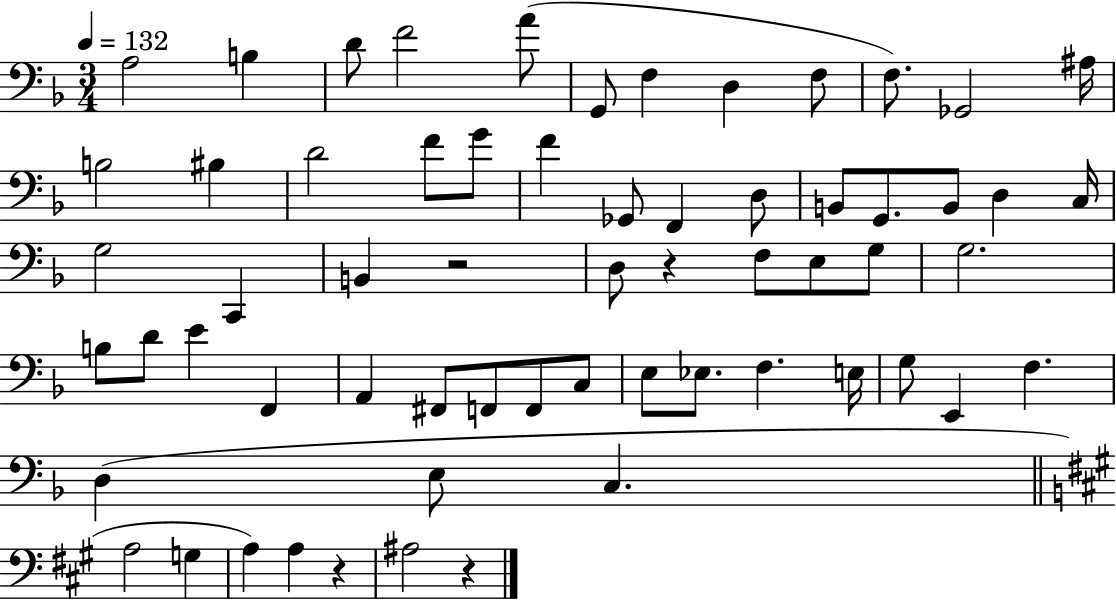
{
  \clef bass
  \numericTimeSignature
  \time 3/4
  \key f \major
  \tempo 4 = 132
  a2 b4 | d'8 f'2 a'8( | g,8 f4 d4 f8 | f8.) ges,2 ais16 | \break b2 bis4 | d'2 f'8 g'8 | f'4 ges,8 f,4 d8 | b,8 g,8. b,8 d4 c16 | \break g2 c,4 | b,4 r2 | d8 r4 f8 e8 g8 | g2. | \break b8 d'8 e'4 f,4 | a,4 fis,8 f,8 f,8 c8 | e8 ees8. f4. e16 | g8 e,4 f4. | \break d4( e8 c4. | \bar "||" \break \key a \major a2 g4 | a4) a4 r4 | ais2 r4 | \bar "|."
}